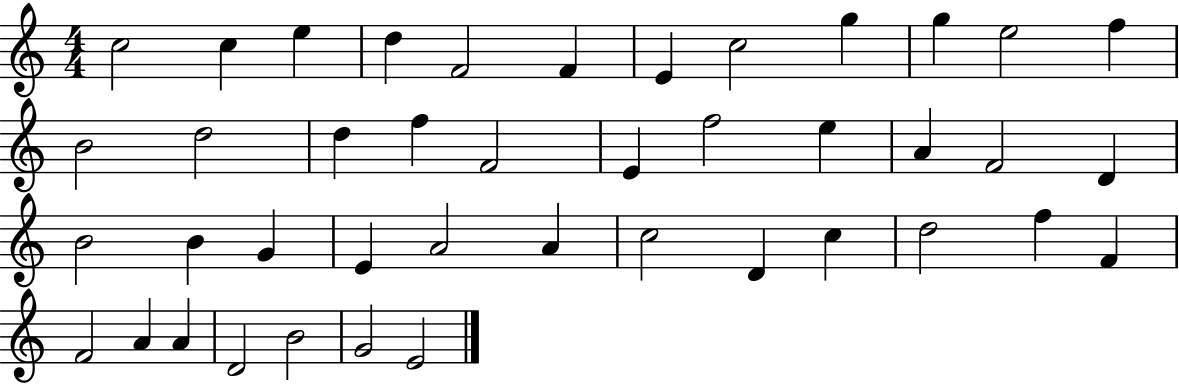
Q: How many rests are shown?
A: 0